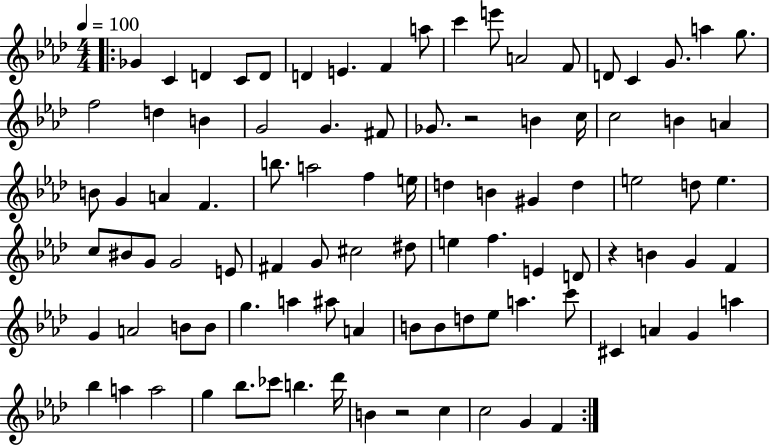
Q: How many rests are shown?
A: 3